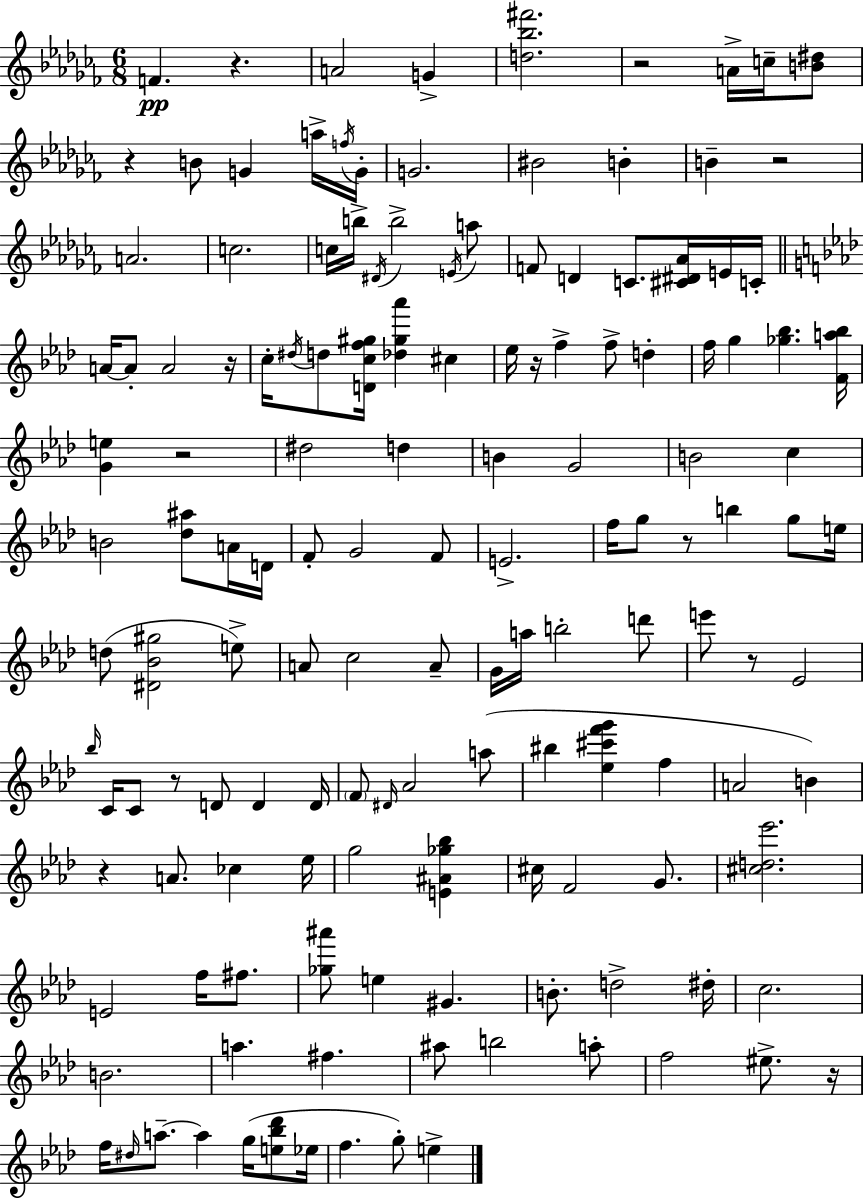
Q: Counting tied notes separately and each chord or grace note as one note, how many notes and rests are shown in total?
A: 143